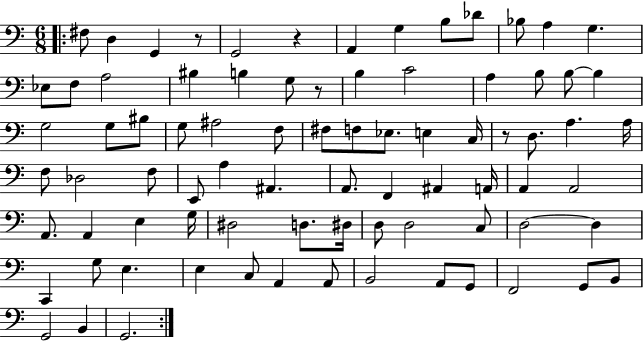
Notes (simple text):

F#3/e D3/q G2/q R/e G2/h R/q A2/q G3/q B3/e Db4/e Bb3/e A3/q G3/q. Eb3/e F3/e A3/h B#3/q B3/q G3/e R/e B3/q C4/h A3/q B3/e B3/e B3/q G3/h G3/e B#3/e G3/e A#3/h F3/e F#3/e F3/e Eb3/e. E3/q C3/s R/e D3/e. A3/q. A3/s F3/e Db3/h F3/e E2/e A3/q A#2/q. A2/e. F2/q A#2/q A2/s A2/q A2/h A2/e. A2/q E3/q G3/s D#3/h D3/e. D#3/s D3/e D3/h C3/e D3/h D3/q C2/q G3/e E3/q. E3/q C3/e A2/q A2/e B2/h A2/e G2/e F2/h G2/e B2/e G2/h B2/q G2/h.